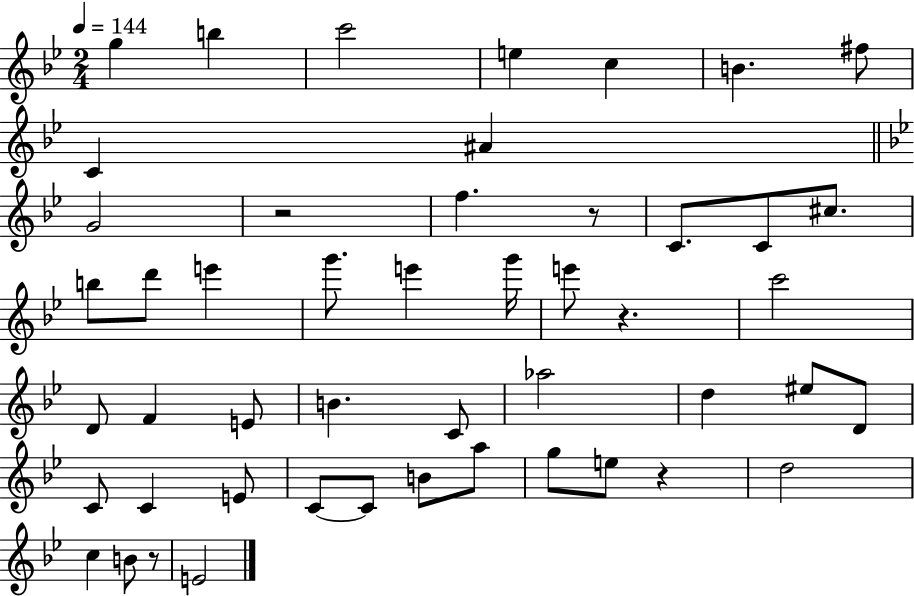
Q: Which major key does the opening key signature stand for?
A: Bb major